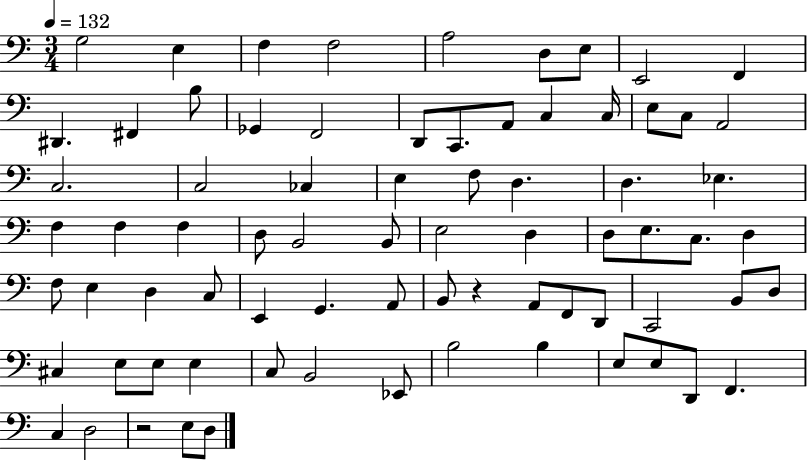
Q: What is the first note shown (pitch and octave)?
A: G3